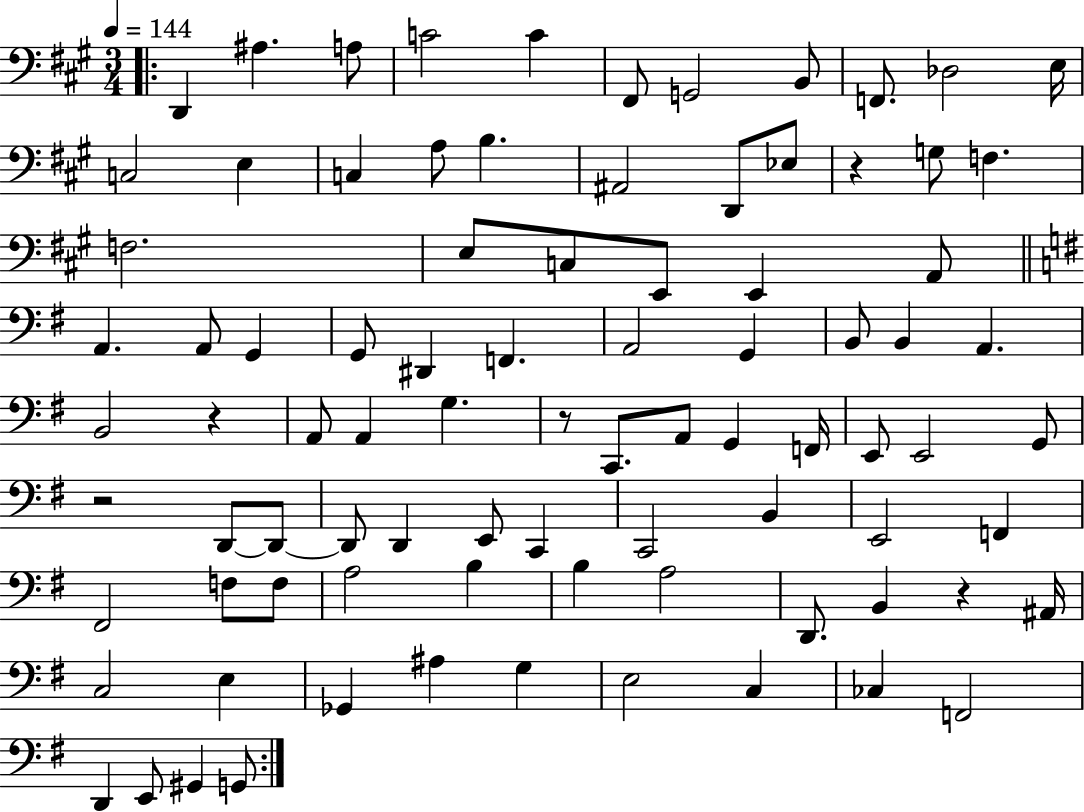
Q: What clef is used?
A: bass